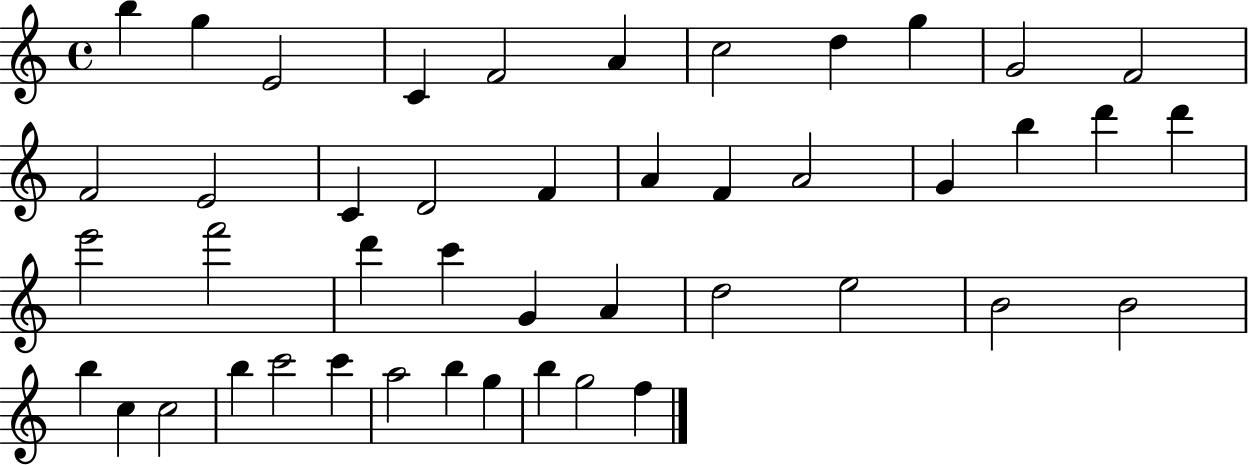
B5/q G5/q E4/h C4/q F4/h A4/q C5/h D5/q G5/q G4/h F4/h F4/h E4/h C4/q D4/h F4/q A4/q F4/q A4/h G4/q B5/q D6/q D6/q E6/h F6/h D6/q C6/q G4/q A4/q D5/h E5/h B4/h B4/h B5/q C5/q C5/h B5/q C6/h C6/q A5/h B5/q G5/q B5/q G5/h F5/q